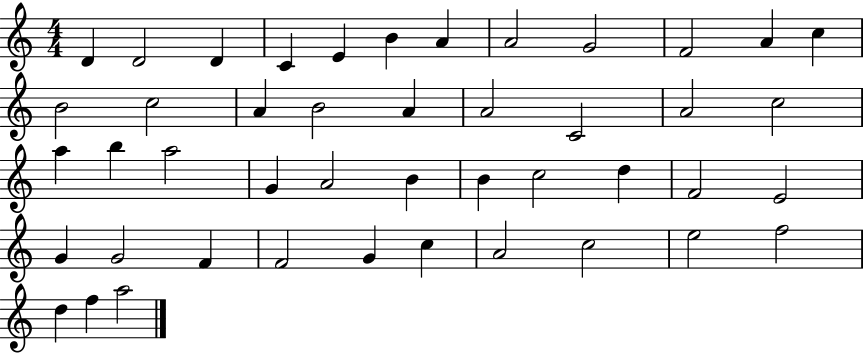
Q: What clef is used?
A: treble